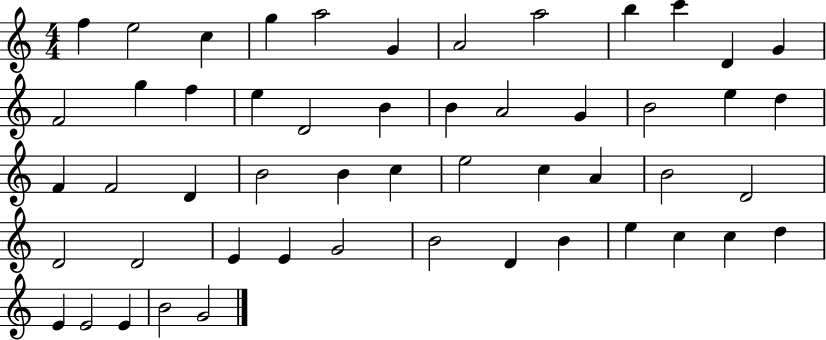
{
  \clef treble
  \numericTimeSignature
  \time 4/4
  \key c \major
  f''4 e''2 c''4 | g''4 a''2 g'4 | a'2 a''2 | b''4 c'''4 d'4 g'4 | \break f'2 g''4 f''4 | e''4 d'2 b'4 | b'4 a'2 g'4 | b'2 e''4 d''4 | \break f'4 f'2 d'4 | b'2 b'4 c''4 | e''2 c''4 a'4 | b'2 d'2 | \break d'2 d'2 | e'4 e'4 g'2 | b'2 d'4 b'4 | e''4 c''4 c''4 d''4 | \break e'4 e'2 e'4 | b'2 g'2 | \bar "|."
}